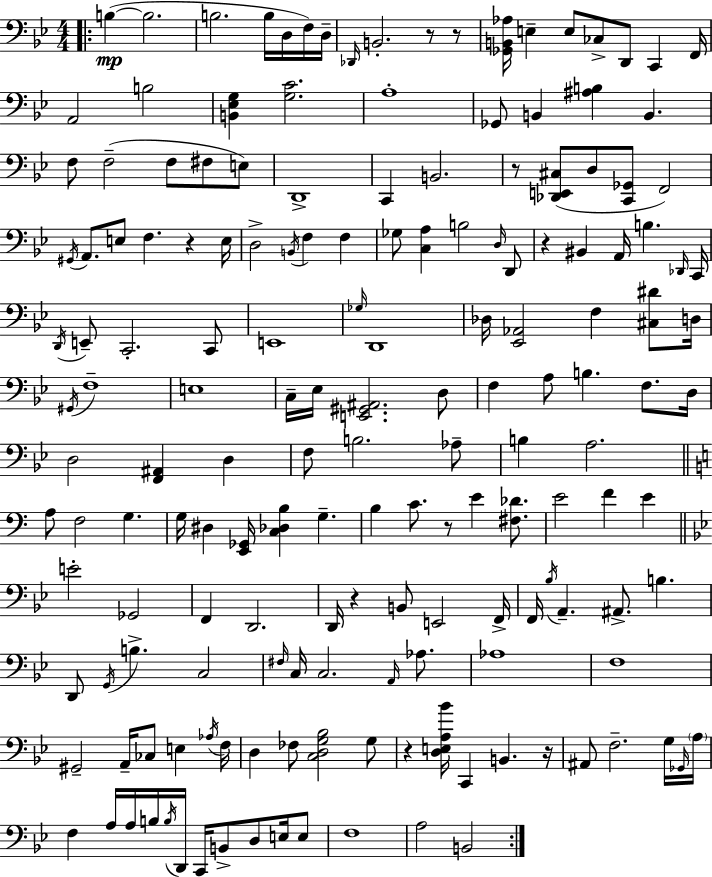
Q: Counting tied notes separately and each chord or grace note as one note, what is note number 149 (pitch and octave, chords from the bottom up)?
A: B3